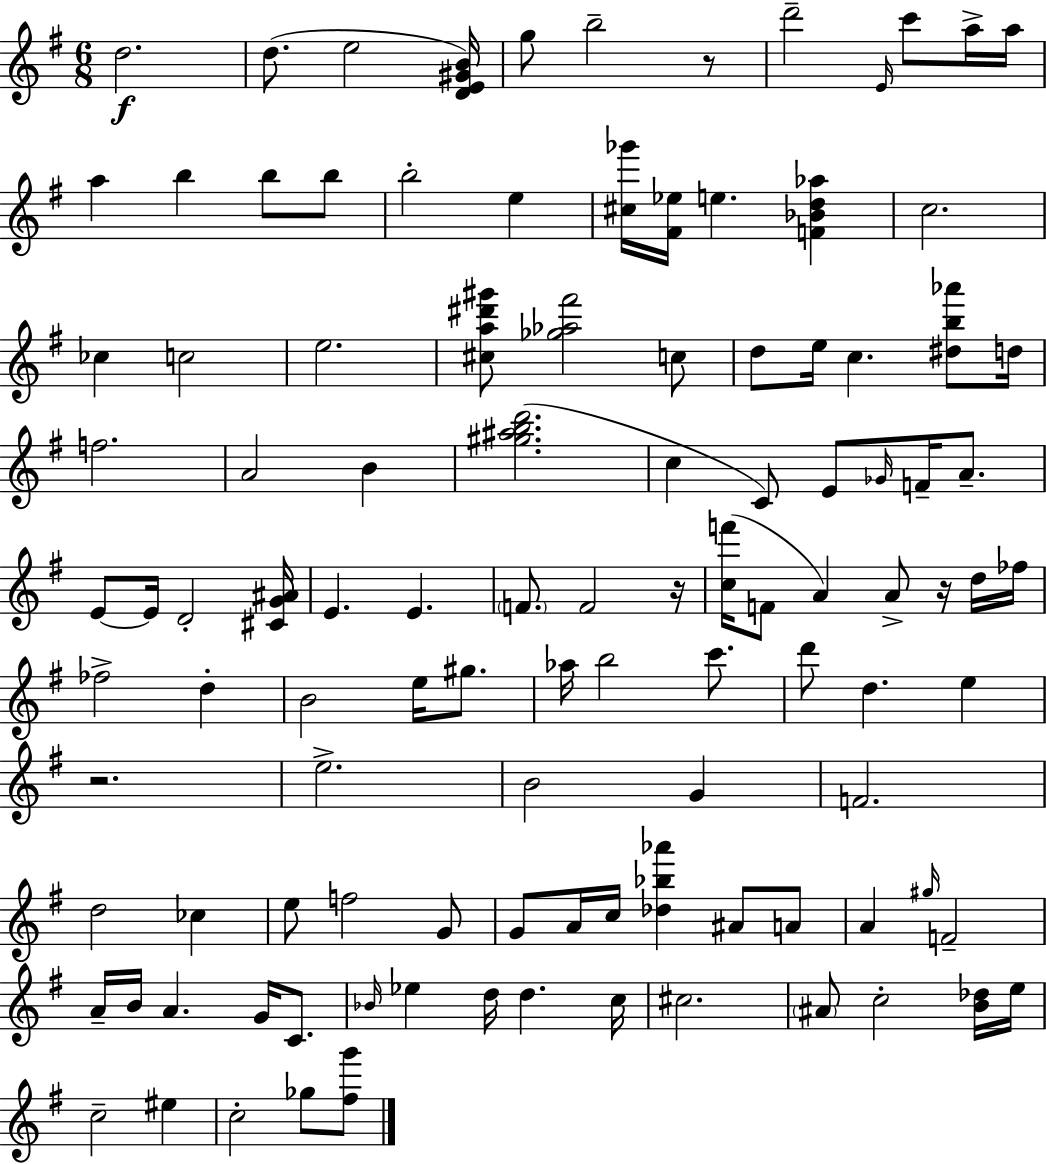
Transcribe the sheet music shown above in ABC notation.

X:1
T:
M:6/8
L:1/8
K:G
!f!d6 | (d3/2 e4 [DE^GB]/2) | g !tenuto!b4 z | !tenuto!d'4 {E/2} c' !accent!a/2 a/2 |
a2 b2 b b | .b4 e2 | [^c_g']/2 [F_e]/2 =e3 [=F_Bd_a]2 | c6 |
_c2 =c4 | e6 | [^ca^d'^g'] [_g_af']4 =c | d e/2 c3 [^db_a'] =d/2 |
=f6 | A4 B2 | ([^g^abd']6 | c2 C) E {_G/2} !tenuto!=F/2 !tenuto!A3/2 |
E- E/2 .D4 [^CG^A]/2 | E3 E3 | =F3/2 =F4 z/2 | ([c=f']/2 =F A2) !accent!A z/2 d/2 _f/2 |
!accent!_f4 .d2 | B4 e/2 ^g3/2 | _a/2 b4 c'3/2 | d' d3 e2 |
z6 | !accent!e6 | B4 G2 | =F6 |
d4 _c2 | e =f4 G | G A/2 c/2 [_d_b_a']2 ^A =A | A2 {^g/2} !tenuto!=F4 |
!tenuto!A/2 B/2 A3 G/2 C3/2 | {_B/2} _e2 d/2 d3 c/2 | ^c6 | ^A .c4 [B_d]/2 e/2 |
!tenuto!c4 ^e2 | .c4 _g [f=g'] |]